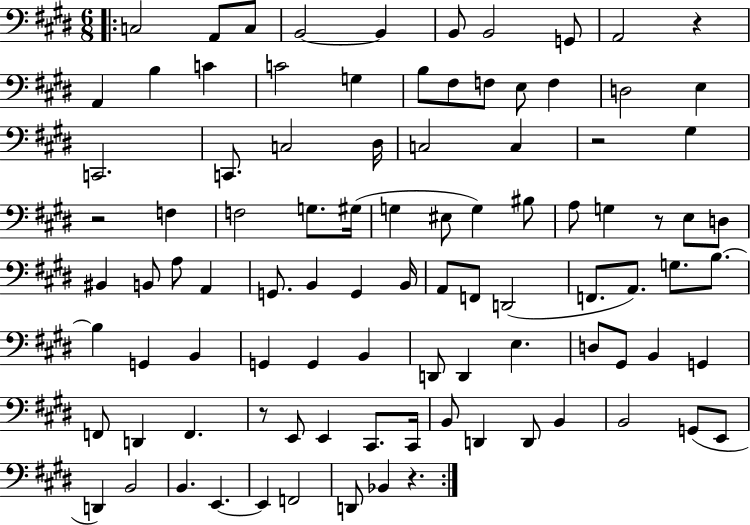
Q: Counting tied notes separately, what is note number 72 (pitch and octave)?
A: E2